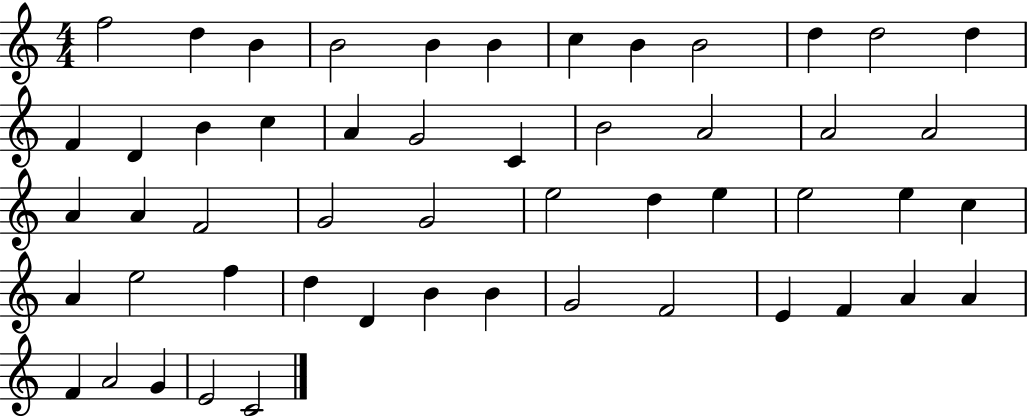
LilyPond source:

{
  \clef treble
  \numericTimeSignature
  \time 4/4
  \key c \major
  f''2 d''4 b'4 | b'2 b'4 b'4 | c''4 b'4 b'2 | d''4 d''2 d''4 | \break f'4 d'4 b'4 c''4 | a'4 g'2 c'4 | b'2 a'2 | a'2 a'2 | \break a'4 a'4 f'2 | g'2 g'2 | e''2 d''4 e''4 | e''2 e''4 c''4 | \break a'4 e''2 f''4 | d''4 d'4 b'4 b'4 | g'2 f'2 | e'4 f'4 a'4 a'4 | \break f'4 a'2 g'4 | e'2 c'2 | \bar "|."
}